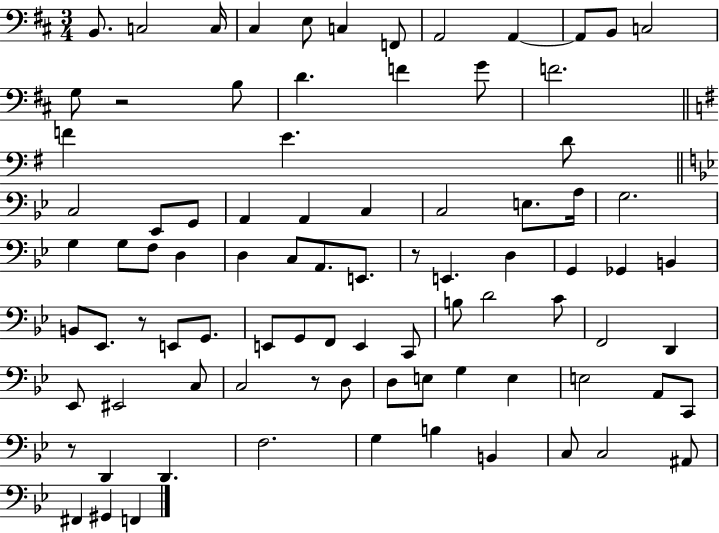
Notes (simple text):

B2/e. C3/h C3/s C#3/q E3/e C3/q F2/e A2/h A2/q A2/e B2/e C3/h G3/e R/h B3/e D4/q. F4/q G4/e F4/h. F4/q E4/q. D4/e C3/h Eb2/e G2/e A2/q A2/q C3/q C3/h E3/e. A3/s G3/h. G3/q G3/e F3/e D3/q D3/q C3/e A2/e. E2/e. R/e E2/q. D3/q G2/q Gb2/q B2/q B2/e Eb2/e. R/e E2/e G2/e. E2/e G2/e F2/e E2/q C2/e B3/e D4/h C4/e F2/h D2/q Eb2/e E#2/h C3/e C3/h R/e D3/e D3/e E3/e G3/q E3/q E3/h A2/e C2/e R/e D2/q D2/q. F3/h. G3/q B3/q B2/q C3/e C3/h A#2/e F#2/q G#2/q F2/q